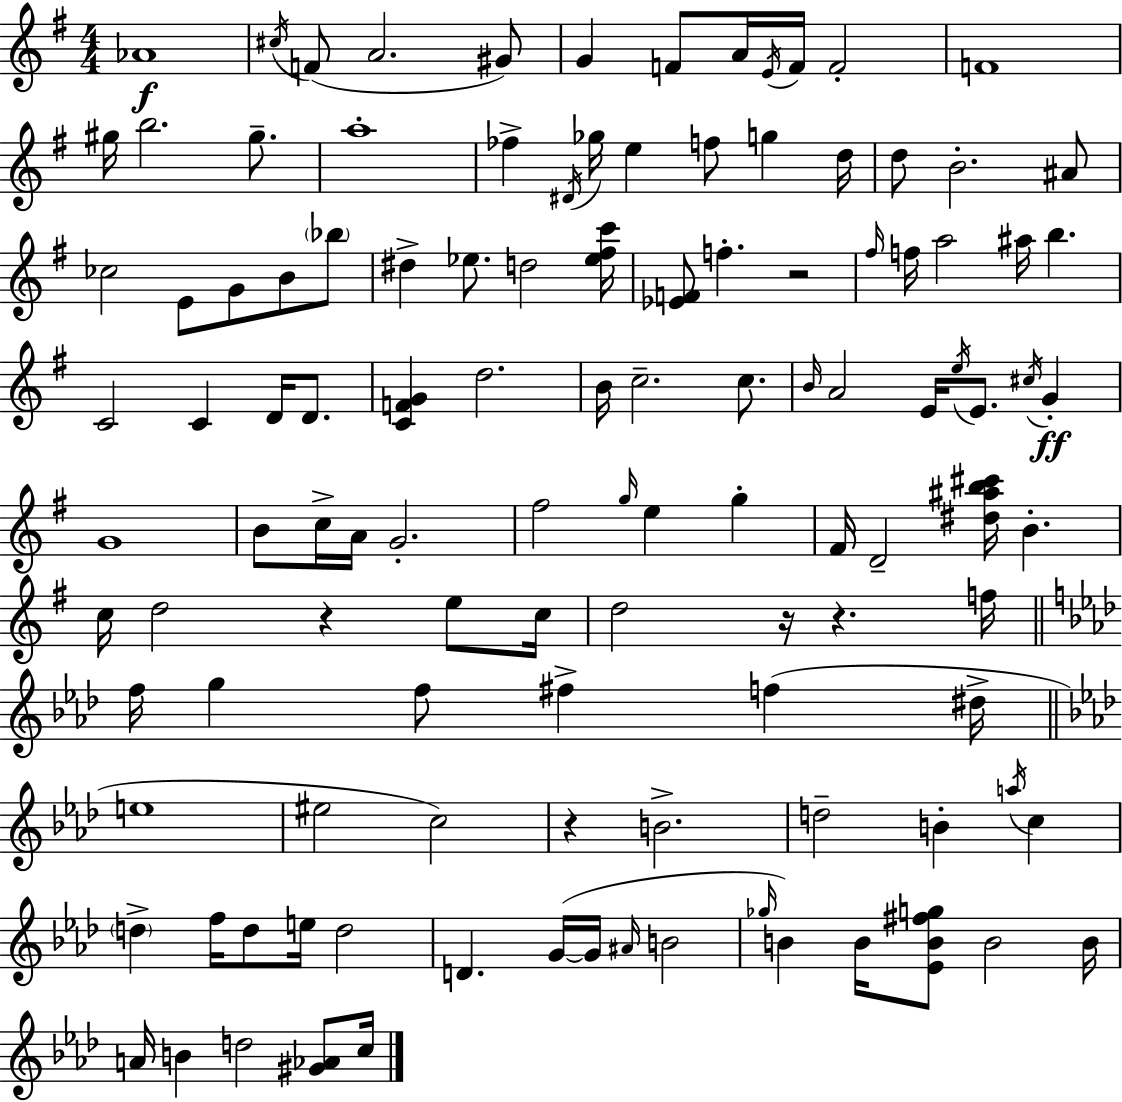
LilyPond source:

{
  \clef treble
  \numericTimeSignature
  \time 4/4
  \key g \major
  aes'1\f | \acciaccatura { cis''16 } f'8( a'2. gis'8) | g'4 f'8 a'16 \acciaccatura { e'16 } f'16 f'2-. | f'1 | \break gis''16 b''2. gis''8.-- | a''1-. | fes''4-> \acciaccatura { dis'16 } ges''16 e''4 f''8 g''4 d''16 | d''8 b'2.-. ais'8 | \break ces''2 e'8 g'8 b'8 \parenthesize bes''8 | dis''4-> ees''8. d''2 <ees'' fis'' c'''>16 | <ees' f'>8 f''4.-. r2 | \grace { fis''16 } f''16 a''2 ais''16 b''4. | \break c'2 c'4 d'16 d'8. | <c' f' g'>4 d''2. | b'16 c''2.-- c''8. | \grace { b'16 } a'2 e'16 \acciaccatura { e''16 } e'8. \acciaccatura { cis''16 } g'4-.\ff | \break g'1 | b'8 c''16-> a'16 g'2.-. | fis''2 \grace { g''16 } e''4 g''4-. | fis'16 d'2-- <dis'' ais'' b'' cis'''>16 b'4.-. | \break c''16 d''2 r4 e''8 c''16 | d''2 r16 r4. f''16 | \bar "||" \break \key aes \major f''16 g''4 f''8 fis''4-> f''4( dis''16-> | \bar "||" \break \key aes \major e''1 | eis''2 c''2) | r4 b'2.-> | d''2-- b'4-. \acciaccatura { a''16 } c''4 | \break \parenthesize d''4-> f''16 d''8 e''16 d''2 | d'4. g'16~( g'16 \grace { ais'16 } b'2 | \grace { ges''16 } b'4) b'16 <ees' b' fis'' g''>8 b'2 b'16 | a'16 b'4 d''2 <gis' aes'>8 c''16 | \break \bar "|."
}